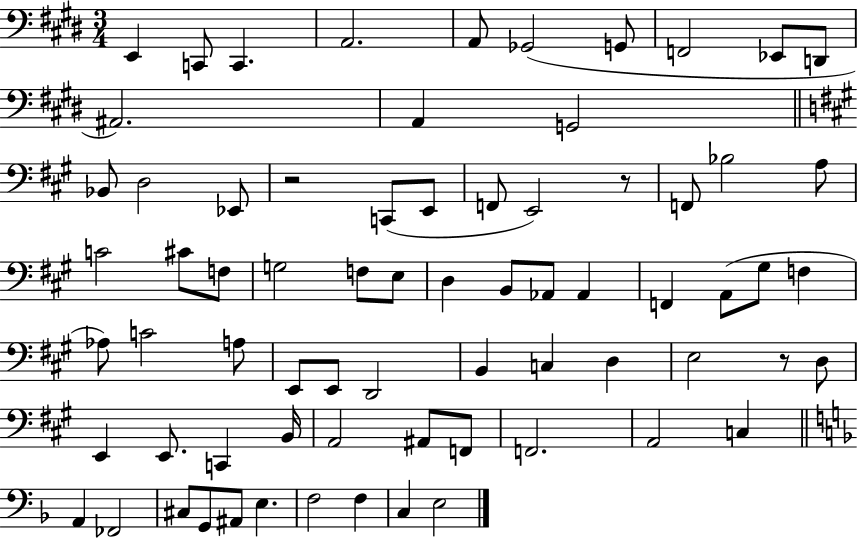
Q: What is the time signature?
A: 3/4